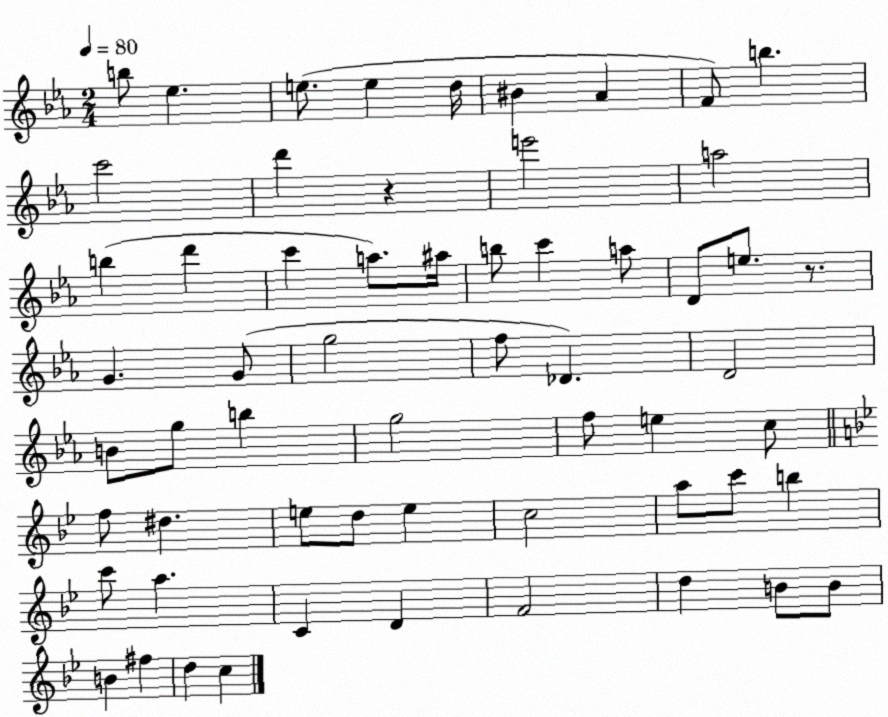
X:1
T:
M:2/4
L:1/8
Q:1/4=80
K:Eb
=b e3 | (=e3/2 =e2 d/2 | ^B2 A2 | F) =b3 |
c'4 | d'2 z2 | =e'4 | =a4 |
(=b2 d'2 | c'2 =a3/2) ^a/2 | =b c'2 =a | D =e3/2 z3/2 |
G3 (G | g4 | f _D3) | D4 |
=B g =b2 | g4 | f =e2 c ||
K:Bb
f ^d3 | =e d =e2 | c4 | a c' =b2 |
c' a3 | C2 D2 | F4 | d2 =B =B |
=B2 ^f2 | d2 c2 |]